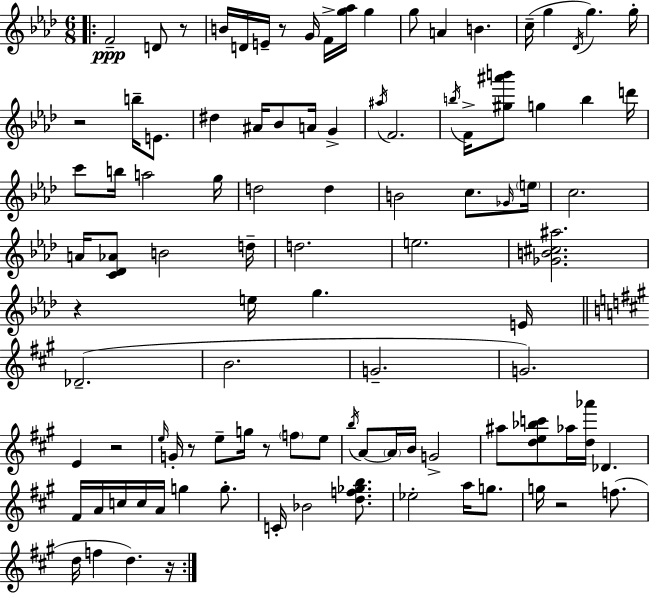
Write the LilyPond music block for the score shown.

{
  \clef treble
  \numericTimeSignature
  \time 6/8
  \key aes \major
  \repeat volta 2 { \bar ".|:" f'2--\ppp d'8 r8 | b'16 d'16 e'16-- r8 g'16 f'16-> <g'' aes''>16 g''4 | g''8 a'4 b'4. | c''16--( g''4 \acciaccatura { des'16 } g''4.) g''16-. | \break r2 b''16-- e'8. | dis''4 ais'16 bes'8 a'16 g'4-> | \acciaccatura { ais''16 } f'2. | \acciaccatura { b''16 } f'16-> <gis'' ais''' b'''>8 g''4 b''4 d'''16 | \break c'''8 b''16 a''2 g''16 | d''2 d''4 | b'2 c''8. \grace { ges'16 } \parenthesize e''16 | c''2. | \break a'16 <c' des' aes'>8 b'2 d''16-- | d''2. | e''2. | <ges' b' cis'' ais''>2. | \break r4 e''16 g''4. e'16 | \bar "||" \break \key a \major des'2.--( | b'2. | g'2.-- | g'2.) | \break e'4 r2 | \grace { e''16 } g'16-. r8 e''8-- g''16 r8 \parenthesize f''8 e''8 | \acciaccatura { b''16 } a'8~ \parenthesize a'16 b'16 g'2-> | ais''8 <d'' e'' bes'' c'''>8 aes''16 <d'' aes'''>16 des'4. | \break fis'16 a'16 c''16 c''16 a'16 g''4 g''8.-. | c'16-. bes'2 <d'' f'' ges'' b''>8. | ees''2-. a''16 g''8. | g''16 r2 f''8.( | \break d''16 f''4 d''4.) r16 | }
}